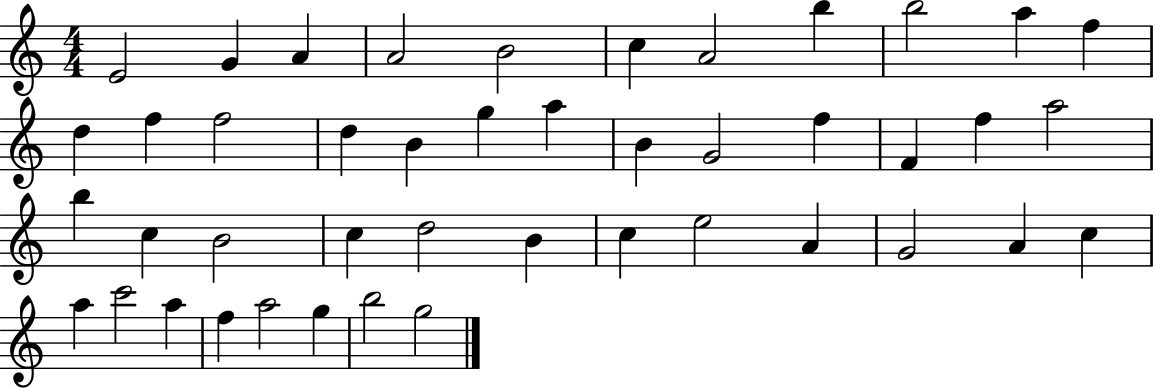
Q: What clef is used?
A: treble